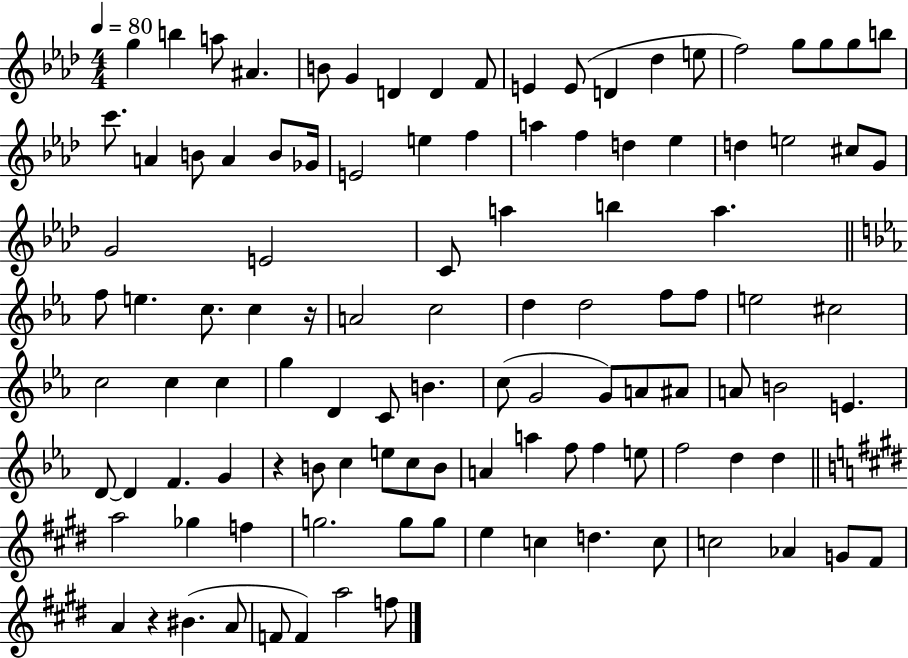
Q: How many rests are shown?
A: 3